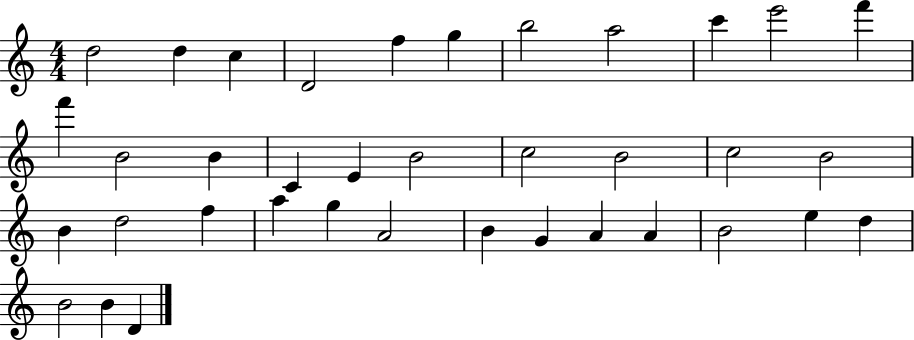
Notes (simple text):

D5/h D5/q C5/q D4/h F5/q G5/q B5/h A5/h C6/q E6/h F6/q F6/q B4/h B4/q C4/q E4/q B4/h C5/h B4/h C5/h B4/h B4/q D5/h F5/q A5/q G5/q A4/h B4/q G4/q A4/q A4/q B4/h E5/q D5/q B4/h B4/q D4/q